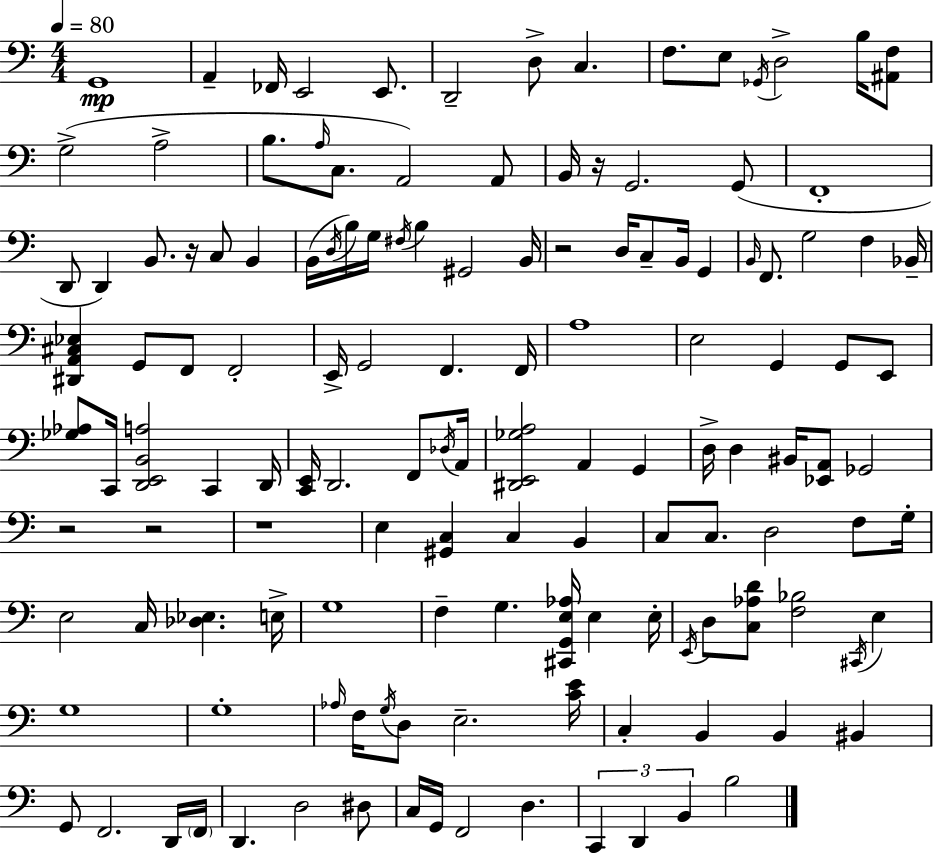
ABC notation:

X:1
T:
M:4/4
L:1/8
Q:1/4=80
K:C clef=bass
!mp!G,,8 | !tenuto!A,,2 _F,,/2 E,,4 E,,3/2 | !tenuto!D,,4 !accent!D, C,3 | F,3/2 E, {/_G,,/2} !accent!D,4 B,/2 [^A,,F,] |
(!accent!G,4 !accent!A,4 | B,3/2 {A,/2} C,3/2 A,,4) A,, | B,,/2 z/2 G,,6 (G,, | .F,,8 |
D,, D,,2) B,,3/2 z/2 C, B,,2 | (B,,/2 {/D,/2} B,/2) G,/2 {/^F,/2} B,2 ^G,,4 B,,/2 | z4 D,/2 !tenuto!C, B,,/2 G,,2 | {B,,/2} F,,3/2 G,4 F,2 !tenuto!_B,,/2 |
[^D,,A,,^C,_E,]2 G,, F,, .F,,4 | !accent!E,,/2 G,,4 F,,3 F,,/2 | A,8 | E,4 G,,2 G,, E,, |
[_G,_A,] C,,/2 [D,,E,,B,,=A,]4 C,,2 D,,/2 | [C,,E,,]/2 D,,6 F,, {/_D,/2} A,,/2 | [^D,,E,,_G,A,]4 A,,2 =G,,2 | !accent!D,/2 D,2 ^B,,/2 [_E,,A,,] _G,,4 |
z4 z4 | z8 | E,2 [^G,,C,]2 C,2 B,,2 | C, C,3/2 D,4 F, .G,/2 |
E,4 C,/2 [_D,_E,]3 !accent!=E,/2 | G,8 | !tenuto!F,2 G,3 [^C,,G,,E,_A,]/2 E,2 .E,/2 | {/E,,/2} D, [C,_A,D] [F,_B,]4 {/^C,,/2} E,2 |
G,8 | .G,8 | {_A,/2} F,/2 {/G,/2} D, !tenuto!E,6 [CE]/2 | .C,2 B,,2 B,,2 ^B,,2 |
G,, F,,6 D,,/2 F,,/2 | D,,3 D,4 ^D, | C,/2 G,,/2 F,,4 D,3 | (3C,,2 D,,2 B,,2 B,4 |]